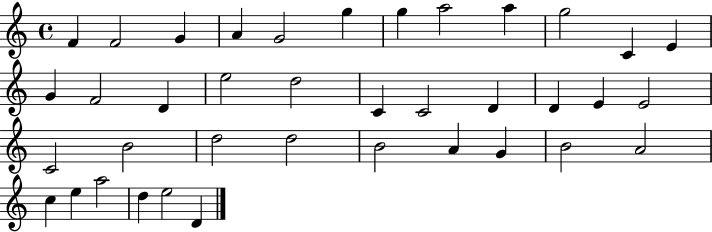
{
  \clef treble
  \time 4/4
  \defaultTimeSignature
  \key c \major
  f'4 f'2 g'4 | a'4 g'2 g''4 | g''4 a''2 a''4 | g''2 c'4 e'4 | \break g'4 f'2 d'4 | e''2 d''2 | c'4 c'2 d'4 | d'4 e'4 e'2 | \break c'2 b'2 | d''2 d''2 | b'2 a'4 g'4 | b'2 a'2 | \break c''4 e''4 a''2 | d''4 e''2 d'4 | \bar "|."
}